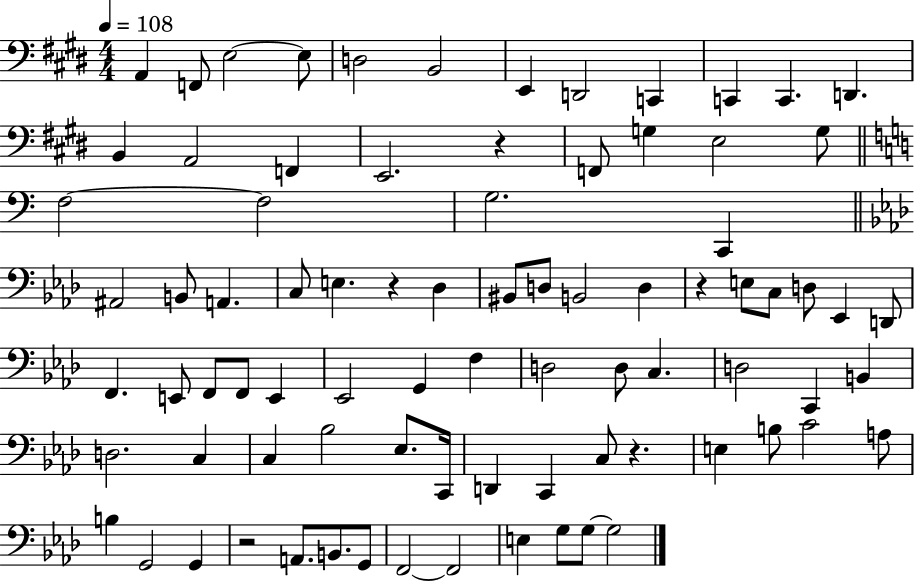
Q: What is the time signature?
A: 4/4